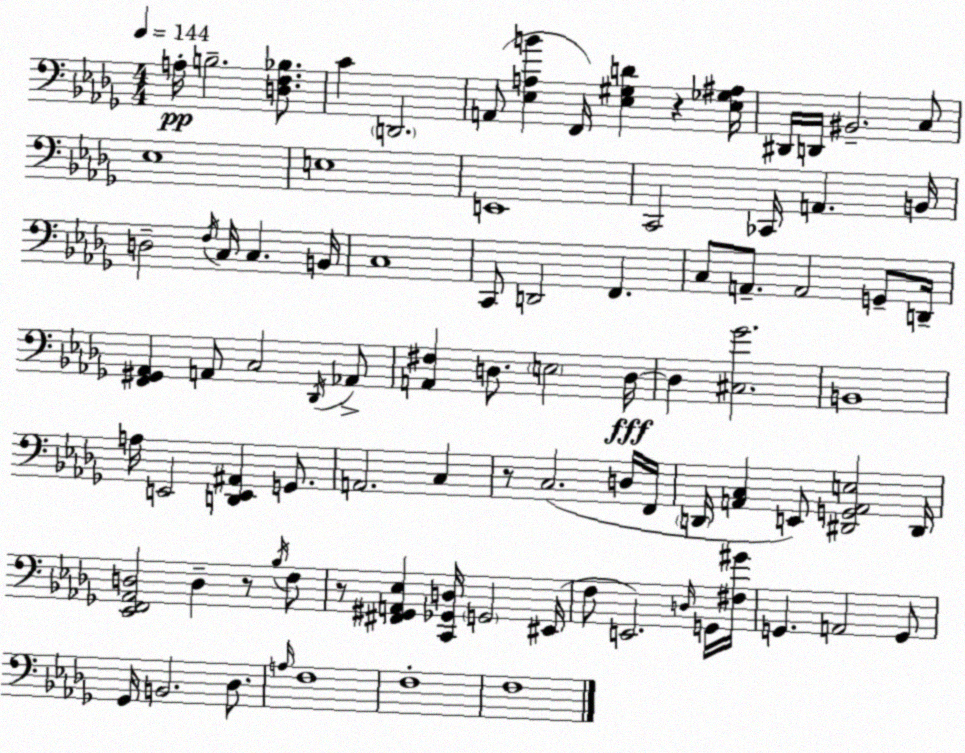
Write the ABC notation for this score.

X:1
T:
M:4/4
L:1/8
Q:1/4=144
K:Bbm clef=bass
!pp!.=A,/2 !tenuto!=B,6 [=D,F,_B,]3/2 | C2 =D,,6 | (=A,, [E,=A,=B]2 F,,/2) [E,^G,=D]2 z2 [E,_G,^A,]/2 | ^D,,/2 =D,,/2 !tenuto!^B,,6 C, |
E,8 | =E,8 | =E,,8 | C,,4 _C,,/2 =A,,3 =B,,/2 |
!tenuto!=D,4 {/F,/2} C,/2 C,3 =B,,/2 | C,8 | C,, =D,,4 F,,3 | C, !tenuto!=A,,3/2 =A,,4 !tenuto!=G,, !tenuto!=D,,/2 |
[F,,^G,,A,,]2 =A,, C,4 {/D,,/2} !accent!_A,, | [=A,,^F,]2 =D,3/2 =E,4 !fff!=D,/2- | =D,2 [^C,G]6 | =B,,8 |
=A,/2 =E,,4 [=D,,=E,,^A,,]2 =G,,3/2 | =A,,6 C,2 | z (C,6 =D,/2 F,,/2 | =D,,/2 [=A,,C,]2 =E,,) [^D,,=G,,=A,,=E,]4 ^D,,/2 |
[E,,F,,A,,=D,]4 !tenuto!=D,2 z {/B,/2} F, | z [^F,,^G,,=A,,E,]2 [C,,_G,,=D,]/2 =G,,4 (^E,,/2 | F, =E,,6) {=D,/2} =G,,/2 [^F,^G]/2 | =G,,3 =A,,4 =G,, |
G,,/2 =B,,6 D,3/2 | {=A,/2} F,8 | .F,8 | F,8 |]